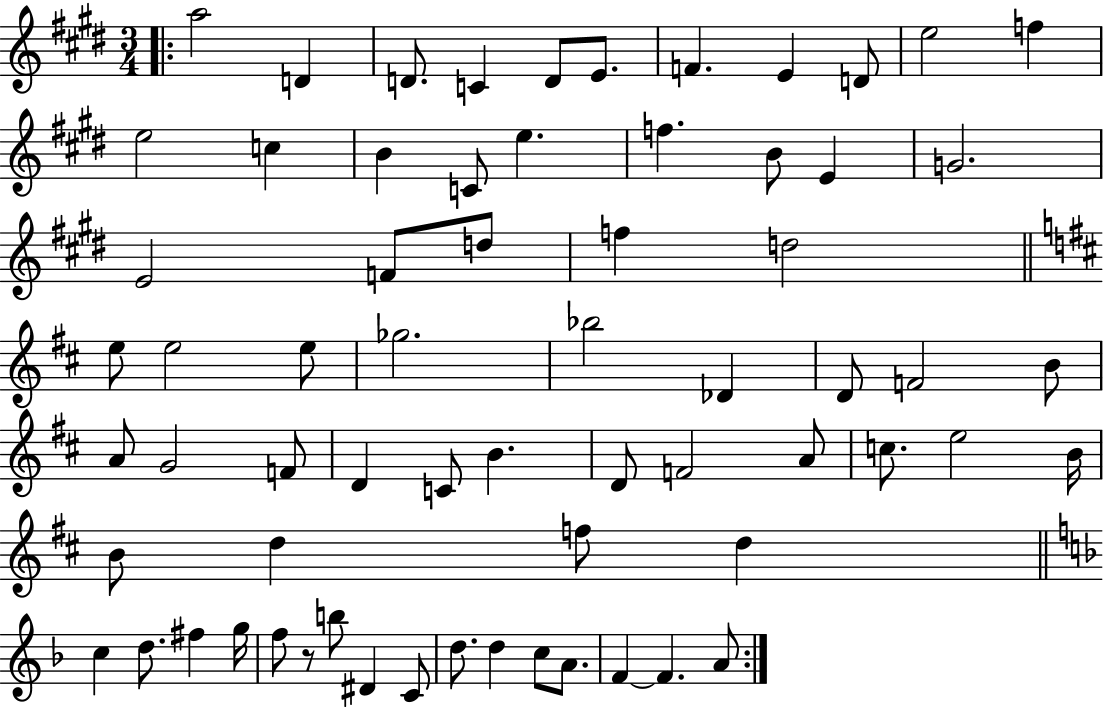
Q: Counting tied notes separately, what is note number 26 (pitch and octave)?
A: E5